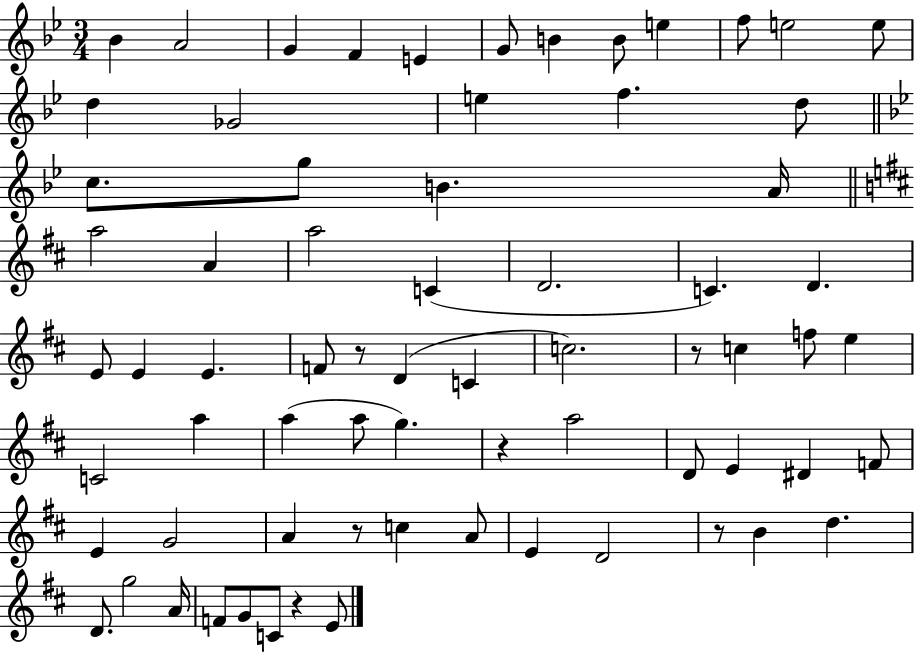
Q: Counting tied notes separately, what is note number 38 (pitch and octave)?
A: E5